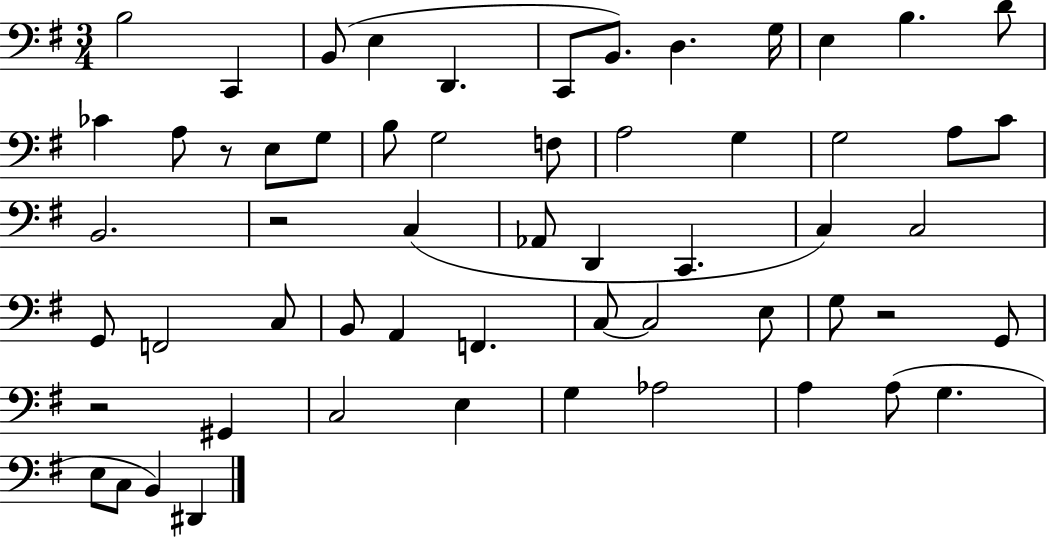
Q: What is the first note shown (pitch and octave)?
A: B3